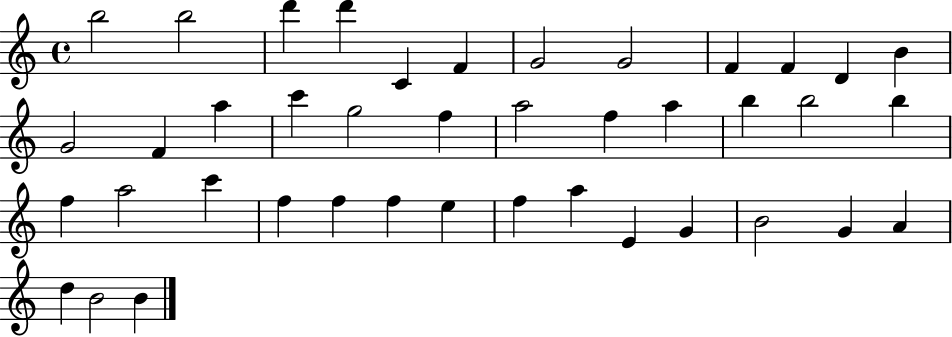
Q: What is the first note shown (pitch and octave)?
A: B5